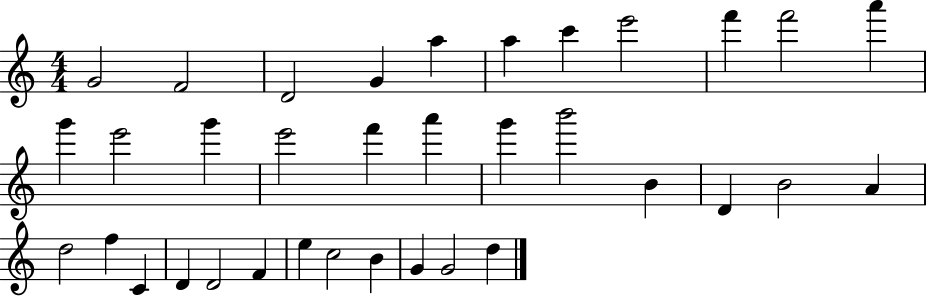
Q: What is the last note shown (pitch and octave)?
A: D5